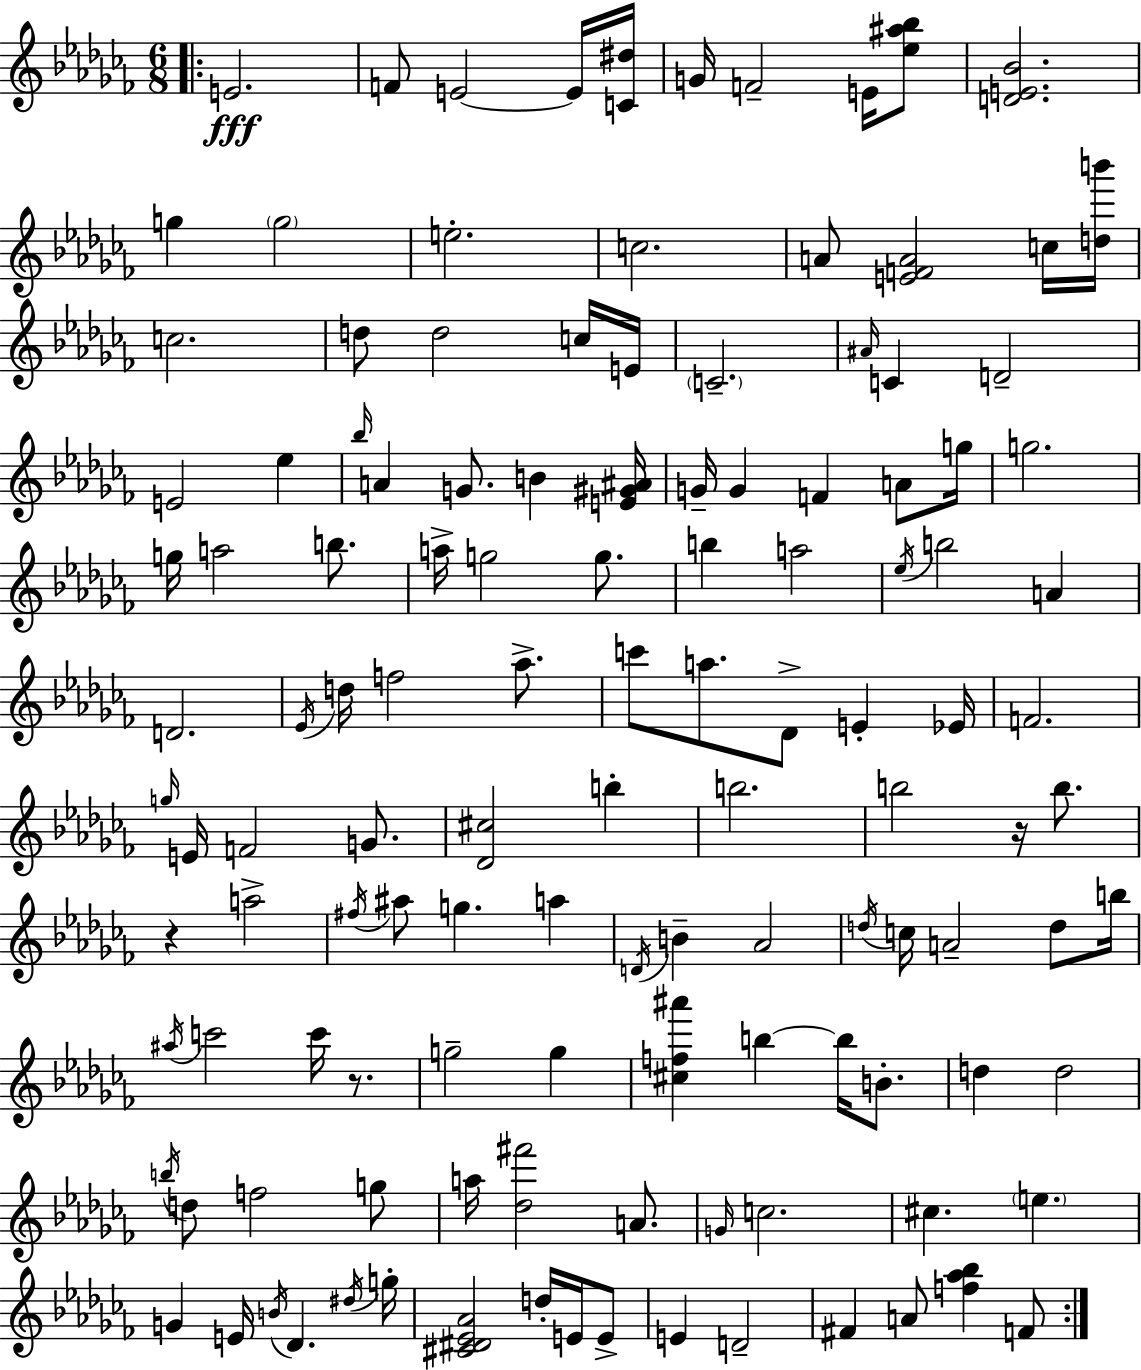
X:1
T:
M:6/8
L:1/8
K:Abm
|: !fff!=E6 | =F =E4- =E/2 [=C^d]/2 | =G/2 !tenuto!=F4 =E/2 [_e^ab] | [=D=EB]6 |
=g2 =g4 | .=e6 | =c6 | =A [=E=F=A]4 =c/2 [=d=b']/2 |
=c6 | =d =d4 =c/2 =E/2 | !tenuto!=C6 | {^A/2} =C2 !tenuto!=D4 |
=E4 _e2 | {b/2} =A2 =G3/2 =B2 [=E^G^A]/2 | !tenuto!=G/2 =G2 =F2 =A =g/2 | =g6 |
=g/2 =a4 =b3/2 | !accent!=a/2 =g4 =g3/2 | =b2 =a4 | {/e/2} =b4 =A2 |
=D6 | {/E/2} =d/2 =f4 !accent!a3/2 | =c' =a3/2 !accent!D .=E2 _E/2 | =F6 |
{=g/2} =E/2 =F4 =G3/2 | [D^c]4 .=b2 | =b6 | =b4 z/2 =b3/2 |
z2 !accent!=a4 | {/^f/2} ^a =g3 =a2 | {/=D/2} !tenuto!=B2 A4 | {/=d/2} =c/2 !tenuto!=A4 =d =b/2 |
{/^a/2} =c'4 =c'/2 z3/2 | !tenuto!=g4 =g2 | [^c=f^a']2 =b2- =b/2 .=B3/2 | =d2 =d4 |
{/=b/2} =d =f4 =g | =a/2 [d^f']4 =A3/2 | {=G/2} =c6 | ^c3 =e3 |
=G2 =E/2 {/=B/2} D3 {/^d/2} .=g/2 | [^C^DEA]4 .=d/2 =E/2 !accent!=E | =E2 !tenuto!=D4 | ^F2 =A [=f_ab]2 =F :|